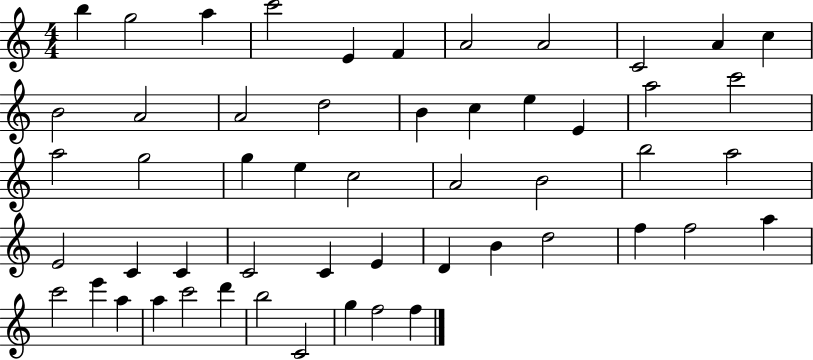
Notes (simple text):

B5/q G5/h A5/q C6/h E4/q F4/q A4/h A4/h C4/h A4/q C5/q B4/h A4/h A4/h D5/h B4/q C5/q E5/q E4/q A5/h C6/h A5/h G5/h G5/q E5/q C5/h A4/h B4/h B5/h A5/h E4/h C4/q C4/q C4/h C4/q E4/q D4/q B4/q D5/h F5/q F5/h A5/q C6/h E6/q A5/q A5/q C6/h D6/q B5/h C4/h G5/q F5/h F5/q